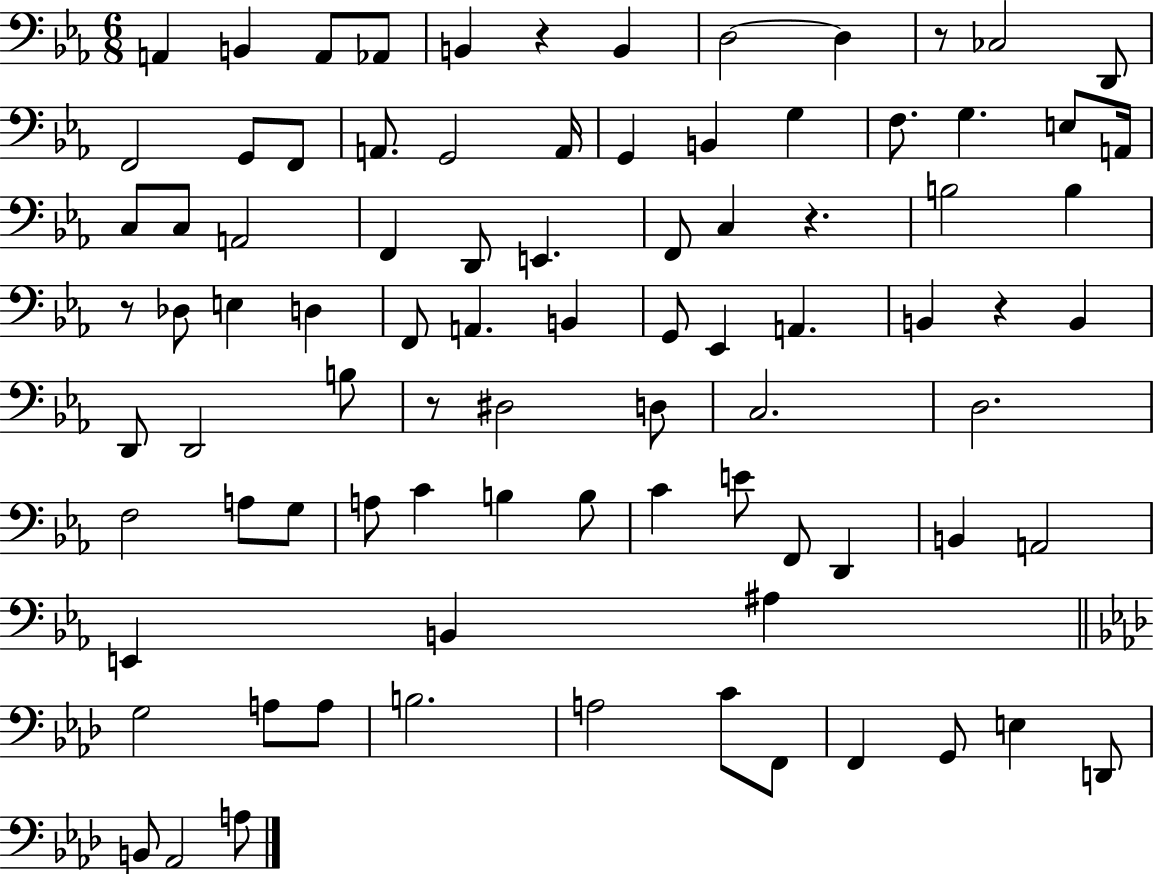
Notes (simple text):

A2/q B2/q A2/e Ab2/e B2/q R/q B2/q D3/h D3/q R/e Cb3/h D2/e F2/h G2/e F2/e A2/e. G2/h A2/s G2/q B2/q G3/q F3/e. G3/q. E3/e A2/s C3/e C3/e A2/h F2/q D2/e E2/q. F2/e C3/q R/q. B3/h B3/q R/e Db3/e E3/q D3/q F2/e A2/q. B2/q G2/e Eb2/q A2/q. B2/q R/q B2/q D2/e D2/h B3/e R/e D#3/h D3/e C3/h. D3/h. F3/h A3/e G3/e A3/e C4/q B3/q B3/e C4/q E4/e F2/e D2/q B2/q A2/h E2/q B2/q A#3/q G3/h A3/e A3/e B3/h. A3/h C4/e F2/e F2/q G2/e E3/q D2/e B2/e Ab2/h A3/e